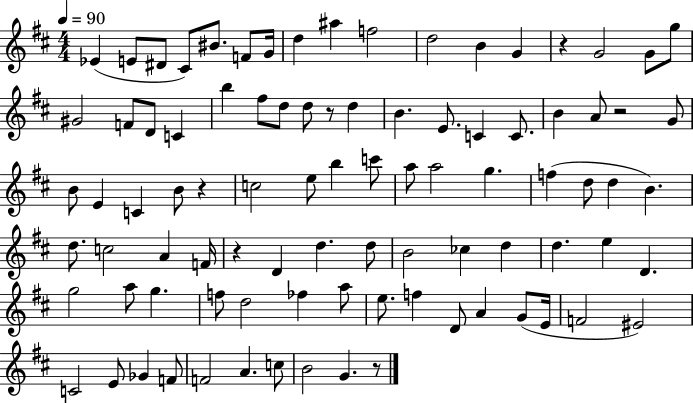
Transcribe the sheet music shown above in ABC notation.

X:1
T:
M:4/4
L:1/8
Q:1/4=90
K:D
(_E2 =E ^D C) ^B3/2 =F G/2 | d2 ^a2 =f4 | d4 B2 G2 | z2 G4 G g |
^G4 =F D =C2 | b2 f d d z d2 | B3 E3/2 =C2 =C3/2 | B2 A z4 G |
B E2 =C2 B z2 | =c4 e b2 =c' | a a4 g3 | (=f2 d d2 B3) |
d3/2 =c4 A2 =F/2 | z2 D2 d3 d | B4 _c2 d2 | d3 e2 D3 |
g4 a g3 | =f d4 _f2 a | e3/2 =f2 D A2 (G E/2 | =F4 ^E4) |
=C4 E _G2 =F | =F4 A3 =c | B4 G3 z |]